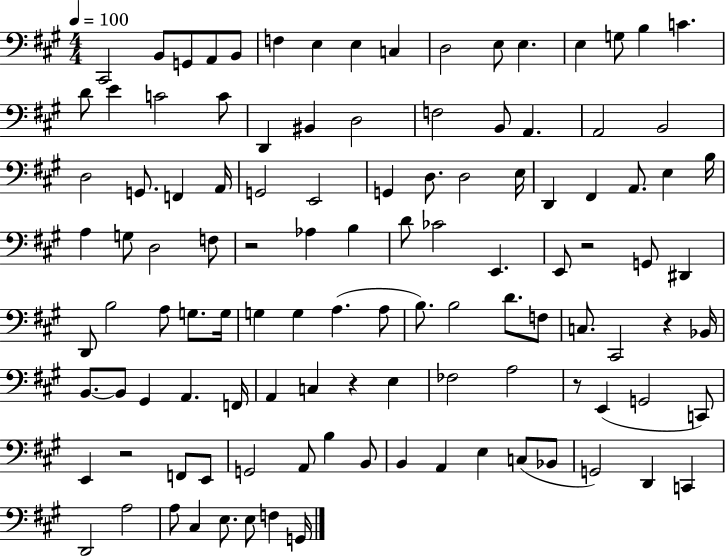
X:1
T:
M:4/4
L:1/8
Q:1/4=100
K:A clef=bass
C,,4 B,, =G,, A,, B,, | =F,2 E,2 E,2 =C,2 | D,4 E, E,3 | E,2 =G, B,2 =C3 |
D E2 =C4 =C | D,,2 ^B,,2 D,4 | =F,4 B,, A,,3 | A,,4 B,,4 |
D,4 =G,,3/2 =F,,2 A,,/2 | =G,,4 E,,4 | =G,,2 D,3/2 D,4 E,/2 | D,,2 F,,2 A,,3/2 E,2 B,/2 |
A,2 =G, D,4 =F, | z4 _A,2 B,2 | D _C4 E,,3 | E,, z4 =G,, ^D,,2 |
D,, B,4 A, =G,3/2 =G,/2 | =G,2 =G,2 (A,3 A, | B,3/2) B,4 D3/2 =F, | =C,3/2 ^C,,4 z2 _B,,/2 |
B,,3/2- B,, G,,2 A,,3 =F,,/2 | A,,2 =C,2 z2 E,2 | _F,4 A,4 | z (E,,2 =G,,4 =C,,) |
E,,2 z4 =F,, E,, | =G,,4 A,, B,2 B,, | B,,2 A,,2 E,2 (=C, _B,, | =G,,4) D,,2 =C,,2 |
D,,4 A,4 | A, C,2 E,3/2 E, =F,2 =G,,/2 |]